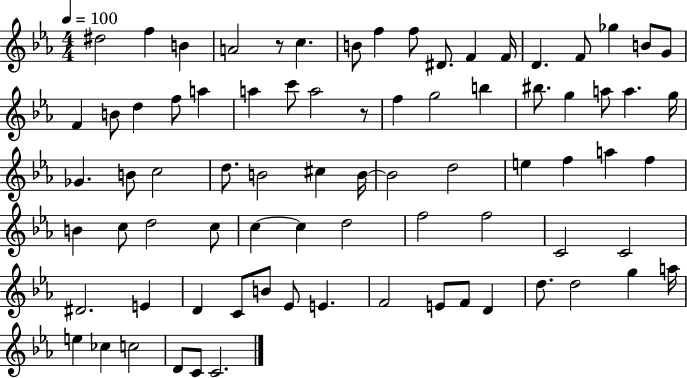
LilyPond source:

{
  \clef treble
  \numericTimeSignature
  \time 4/4
  \key ees \major
  \tempo 4 = 100
  dis''2 f''4 b'4 | a'2 r8 c''4. | b'8 f''4 f''8 dis'8. f'4 f'16 | d'4. f'8 ges''4 b'8 g'8 | \break f'4 b'8 d''4 f''8 a''4 | a''4 c'''8 a''2 r8 | f''4 g''2 b''4 | bis''8. g''4 a''8 a''4. g''16 | \break ges'4. b'8 c''2 | d''8. b'2 cis''4 b'16~ | b'2 d''2 | e''4 f''4 a''4 f''4 | \break b'4 c''8 d''2 c''8 | c''4~ c''4 d''2 | f''2 f''2 | c'2 c'2 | \break dis'2. e'4 | d'4 c'8 b'8 ees'8 e'4. | f'2 e'8 f'8 d'4 | d''8. d''2 g''4 a''16 | \break e''4 ces''4 c''2 | d'8 c'8 c'2. | \bar "|."
}